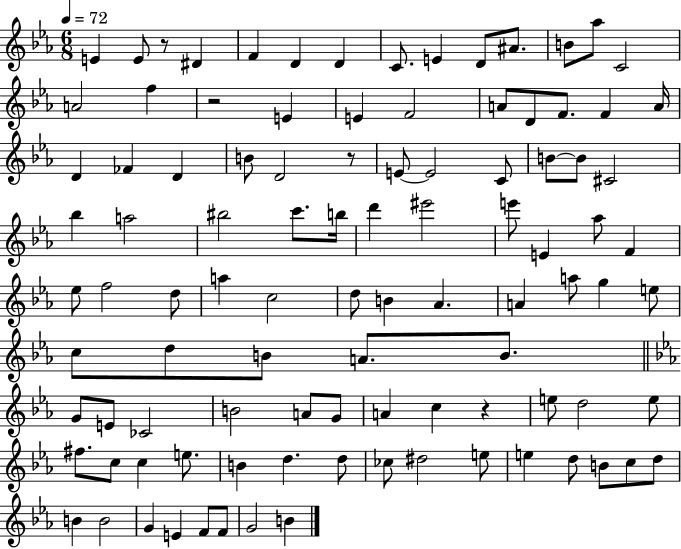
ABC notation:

X:1
T:
M:6/8
L:1/8
Q:1/4=72
K:Eb
=E2 =E z ^D2 | F2 D2 D2 | C3/2 =E2 D ^A3/2 | =B a C4 |
=A4 f2 | z4 =E2 | =E2 F4 | =A D F3/2 F2 =A/2 |
D2 _F2 D2 | =B D4 z | =E- =E4 C | =B- =B ^C4 |
b2 =a4 | ^b4 c'3/2 =b/2 | d'2 ^e'4 | =e' =E2 a F2 |
e f4 d | =a2 c4 | d =B2 A3 | =A2 =a g2 =e |
c d =B =A3/2 =B3/2 ||
K:Cm
G =E _C4 | =B4 =A G | =A2 c2 z2 | =e d4 =e |
^f3/2 c c2 =e3/2 | =B2 d3 d | _c ^d4 =e | =e2 d =B c d |
=B2 =B4 | G2 =E2 F F | G4 =B2 |]